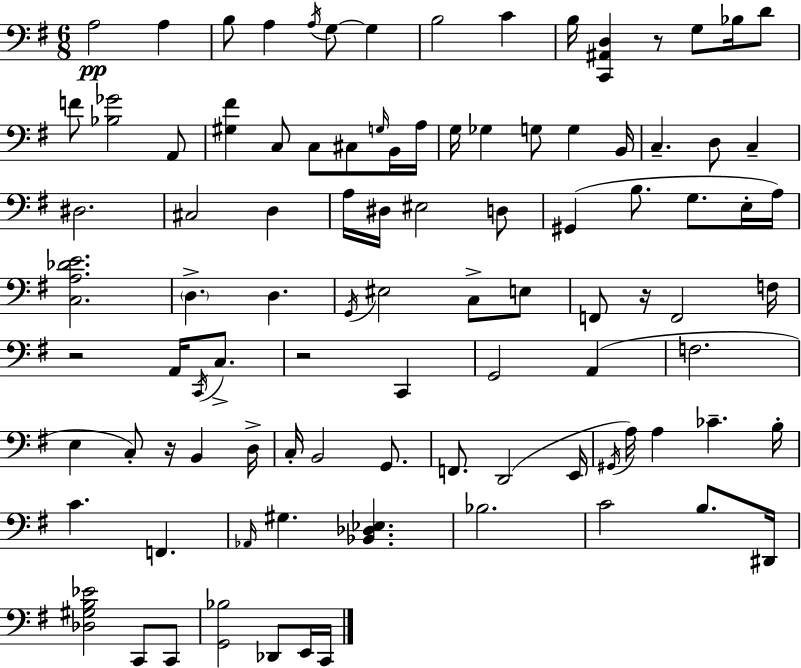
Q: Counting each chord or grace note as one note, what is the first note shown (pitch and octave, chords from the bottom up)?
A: A3